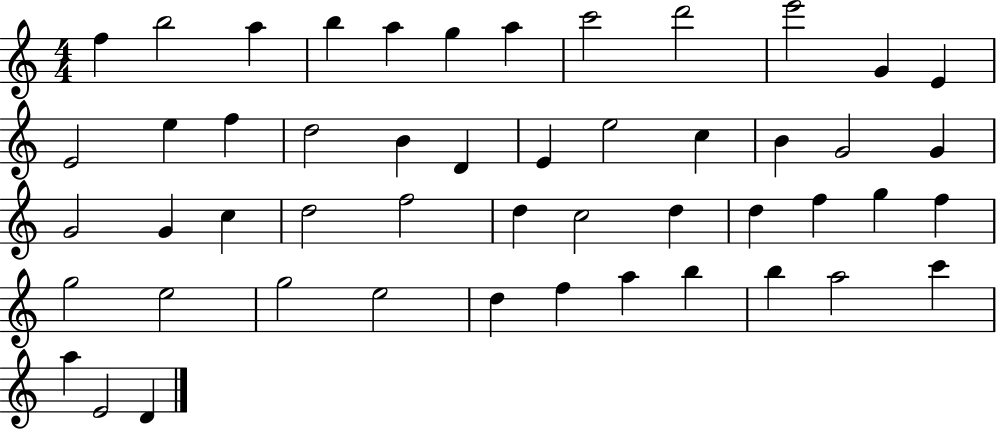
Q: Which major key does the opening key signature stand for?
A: C major